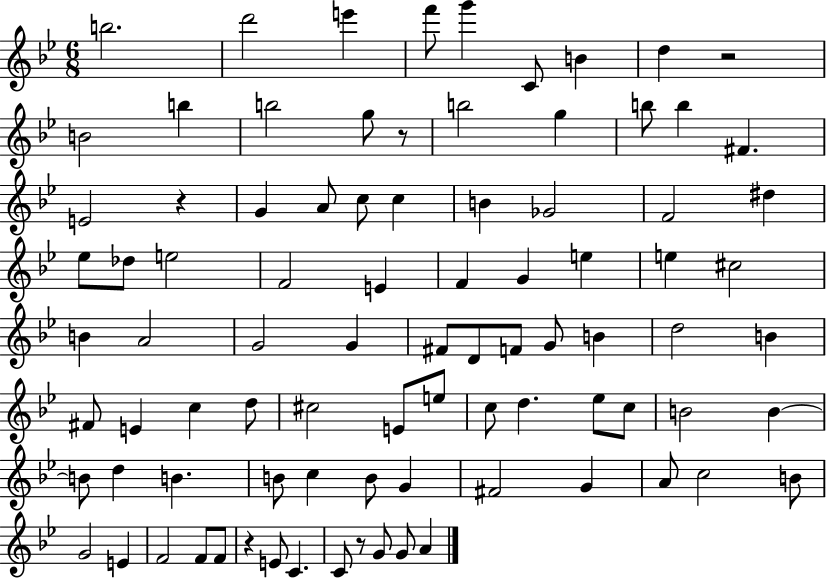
{
  \clef treble
  \numericTimeSignature
  \time 6/8
  \key bes \major
  b''2. | d'''2 e'''4 | f'''8 g'''4 c'8 b'4 | d''4 r2 | \break b'2 b''4 | b''2 g''8 r8 | b''2 g''4 | b''8 b''4 fis'4. | \break e'2 r4 | g'4 a'8 c''8 c''4 | b'4 ges'2 | f'2 dis''4 | \break ees''8 des''8 e''2 | f'2 e'4 | f'4 g'4 e''4 | e''4 cis''2 | \break b'4 a'2 | g'2 g'4 | fis'8 d'8 f'8 g'8 b'4 | d''2 b'4 | \break fis'8 e'4 c''4 d''8 | cis''2 e'8 e''8 | c''8 d''4. ees''8 c''8 | b'2 b'4~ | \break b'8 d''4 b'4. | b'8 c''4 b'8 g'4 | fis'2 g'4 | a'8 c''2 b'8 | \break g'2 e'4 | f'2 f'8 f'8 | r4 e'8 c'4. | c'8 r8 g'8 g'8 a'4 | \break \bar "|."
}